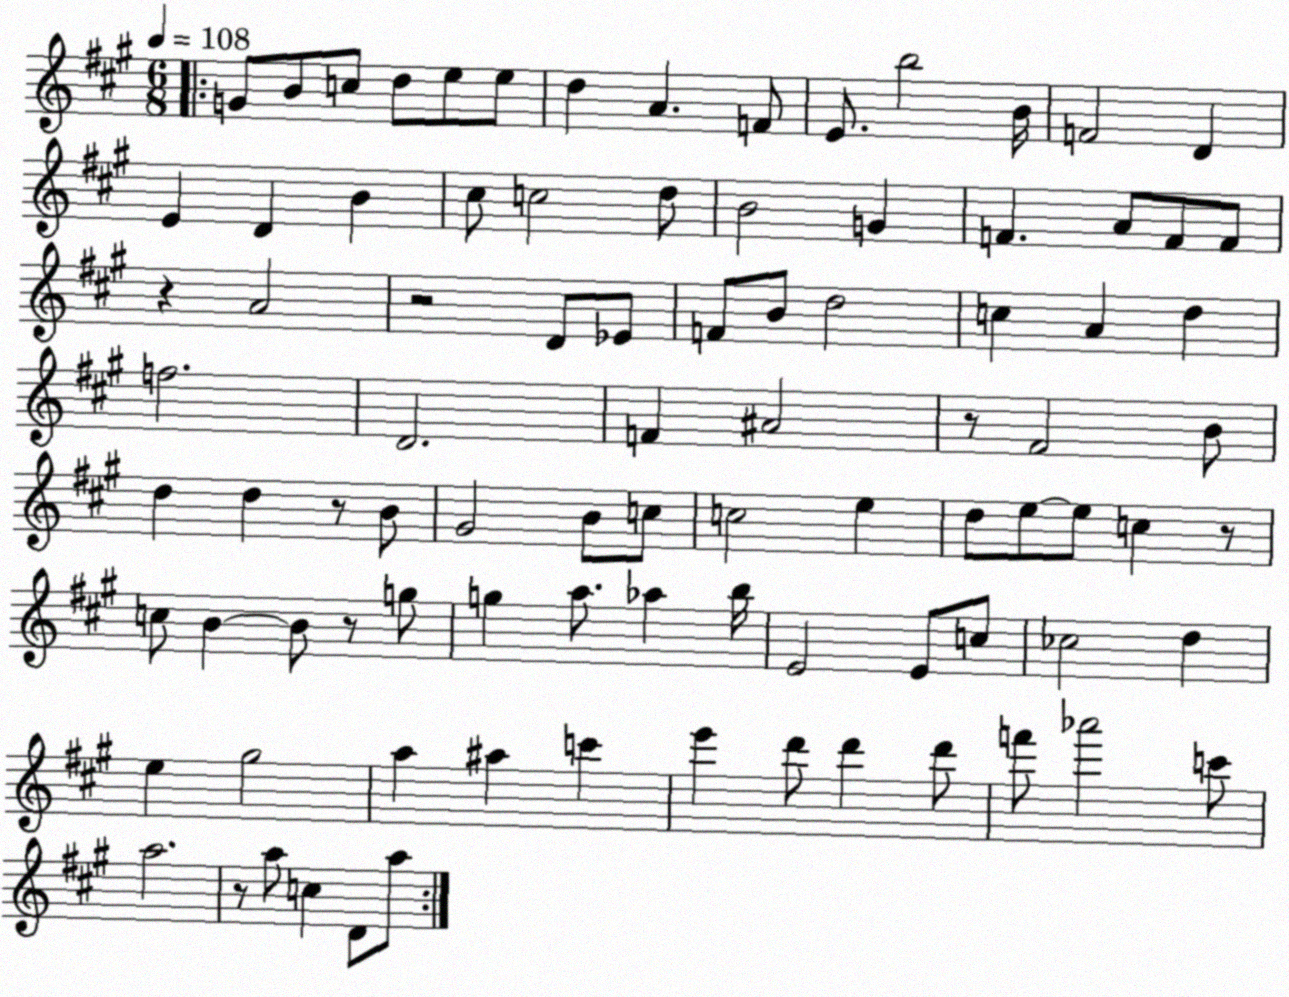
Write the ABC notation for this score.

X:1
T:
M:6/8
L:1/8
Q:1/4=108
K:A
|: =G B =c d e e | d2 A3 =F | E3/2 b4 B/2 | =F4 D2 |
E2 D2 B2 | c =c4 d | B4 =G2 | =F3 A =F =F |
z2 A4 | z4 D _E | =F B d4 | =c2 A2 d2 |
=f6 | D6 | =F2 ^A4 | z F4 B |
d2 d2 z B | G4 B =c | =c4 e2 | d e- e =c2 z |
=c B2- B z =g | =g2 a3/2 _a2 b/2 | E4 E =c | _c4 d2 |
e2 g4 | a2 ^a2 =c'2 | e'2 d' d'2 d' | =f' _a'4 =c' |
a6 | z a =c2 D a :|